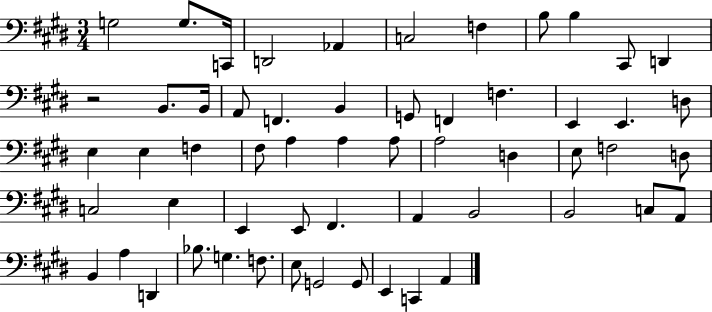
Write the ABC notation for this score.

X:1
T:
M:3/4
L:1/8
K:E clef=bass
=G,4 =G,3/2 =C,,/2 | =D,,4 _A,,2 | =C,4 =F,2 | B, B,2 C,, =D,,2 |
z4 B,,3/2 B,,/2 | A,, =F,,3 B,,2 | =G,, =F,,2 =F,3 | E,,2 E,,3 =D, |
E,2 E,2 =F,2 | F, A,2 A,2 A, | A,4 =D,2 | E, =F,4 =D, |
=C,4 E,2 | E,,2 E,, F,,3 | A,,2 B,,4 | B,,4 =C, A,, |
B,,2 A,2 =D,,2 | _B,3/2 =G,3 =F,3/2 | E, =G,,4 =G,, | E,,2 =C,,2 A,,2 |]